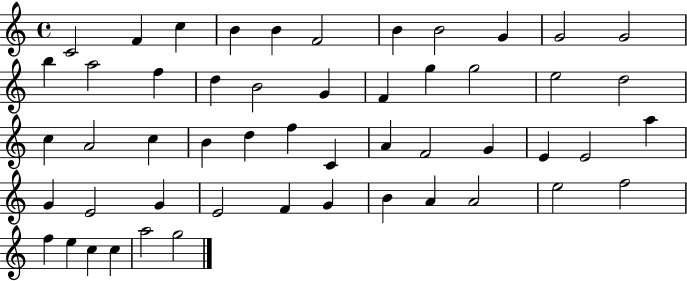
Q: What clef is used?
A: treble